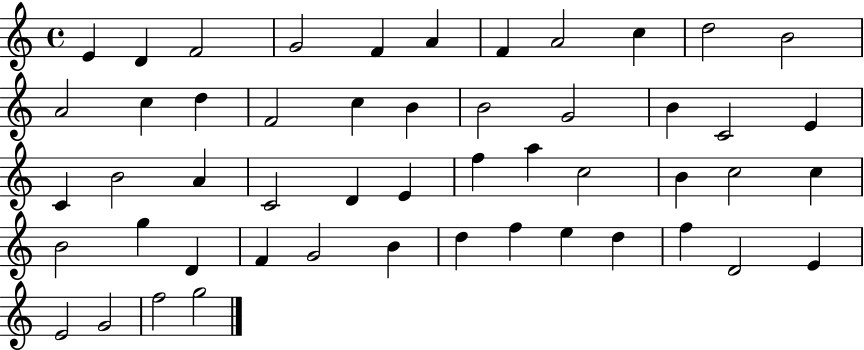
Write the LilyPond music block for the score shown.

{
  \clef treble
  \time 4/4
  \defaultTimeSignature
  \key c \major
  e'4 d'4 f'2 | g'2 f'4 a'4 | f'4 a'2 c''4 | d''2 b'2 | \break a'2 c''4 d''4 | f'2 c''4 b'4 | b'2 g'2 | b'4 c'2 e'4 | \break c'4 b'2 a'4 | c'2 d'4 e'4 | f''4 a''4 c''2 | b'4 c''2 c''4 | \break b'2 g''4 d'4 | f'4 g'2 b'4 | d''4 f''4 e''4 d''4 | f''4 d'2 e'4 | \break e'2 g'2 | f''2 g''2 | \bar "|."
}